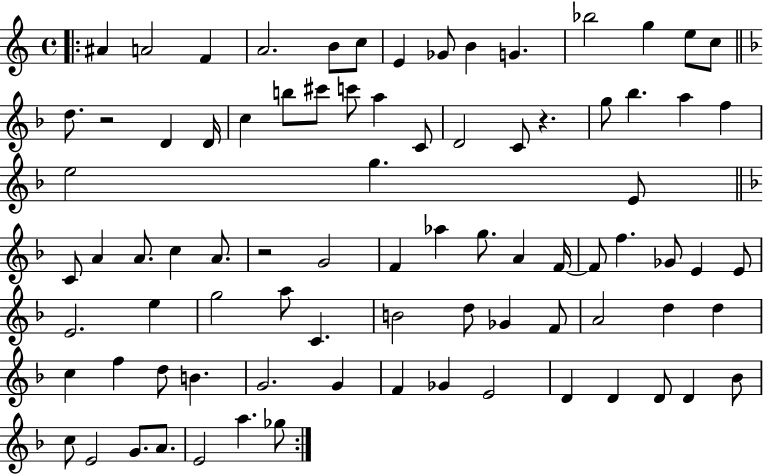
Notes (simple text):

A#4/q A4/h F4/q A4/h. B4/e C5/e E4/q Gb4/e B4/q G4/q. Bb5/h G5/q E5/e C5/e D5/e. R/h D4/q D4/s C5/q B5/e C#6/e C6/e A5/q C4/e D4/h C4/e R/q. G5/e Bb5/q. A5/q F5/q E5/h G5/q. E4/e C4/e A4/q A4/e. C5/q A4/e. R/h G4/h F4/q Ab5/q G5/e. A4/q F4/s F4/e F5/q. Gb4/e E4/q E4/e E4/h. E5/q G5/h A5/e C4/q. B4/h D5/e Gb4/q F4/e A4/h D5/q D5/q C5/q F5/q D5/e B4/q. G4/h. G4/q F4/q Gb4/q E4/h D4/q D4/q D4/e D4/q Bb4/e C5/e E4/h G4/e. A4/e. E4/h A5/q. Gb5/e